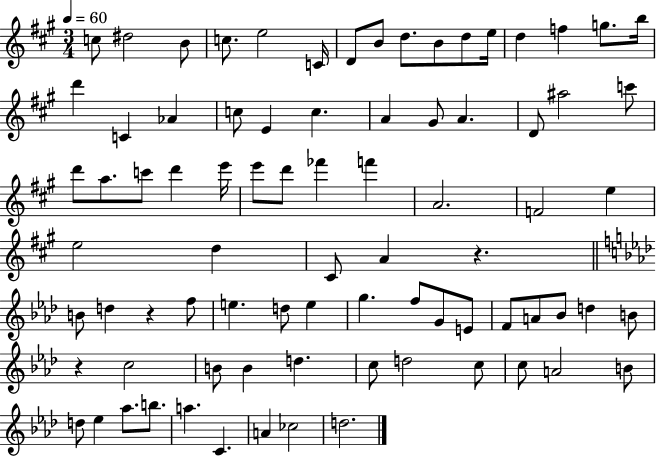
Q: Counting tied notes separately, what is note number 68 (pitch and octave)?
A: A4